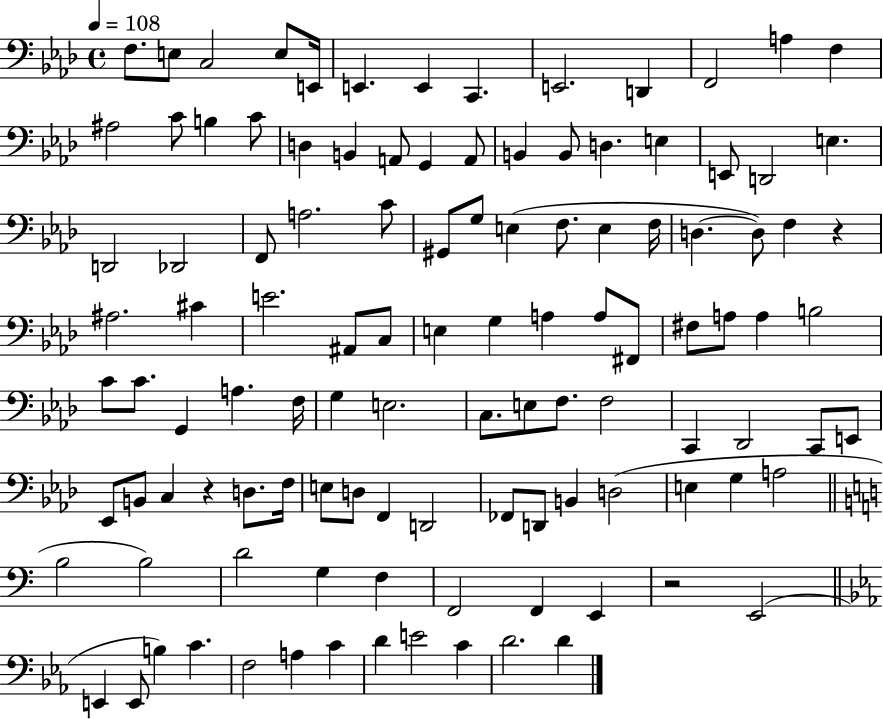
F3/e. E3/e C3/h E3/e E2/s E2/q. E2/q C2/q. E2/h. D2/q F2/h A3/q F3/q A#3/h C4/e B3/q C4/e D3/q B2/q A2/e G2/q A2/e B2/q B2/e D3/q. E3/q E2/e D2/h E3/q. D2/h Db2/h F2/e A3/h. C4/e G#2/e G3/e E3/q F3/e. E3/q F3/s D3/q. D3/e F3/q R/q A#3/h. C#4/q E4/h. A#2/e C3/e E3/q G3/q A3/q A3/e F#2/e F#3/e A3/e A3/q B3/h C4/e C4/e. G2/q A3/q. F3/s G3/q E3/h. C3/e. E3/e F3/e. F3/h C2/q Db2/h C2/e E2/e Eb2/e B2/e C3/q R/q D3/e. F3/s E3/e D3/e F2/q D2/h Fb2/e D2/e B2/q D3/h E3/q G3/q A3/h B3/h B3/h D4/h G3/q F3/q F2/h F2/q E2/q R/h E2/h E2/q E2/e B3/q C4/q. F3/h A3/q C4/q D4/q E4/h C4/q D4/h. D4/q